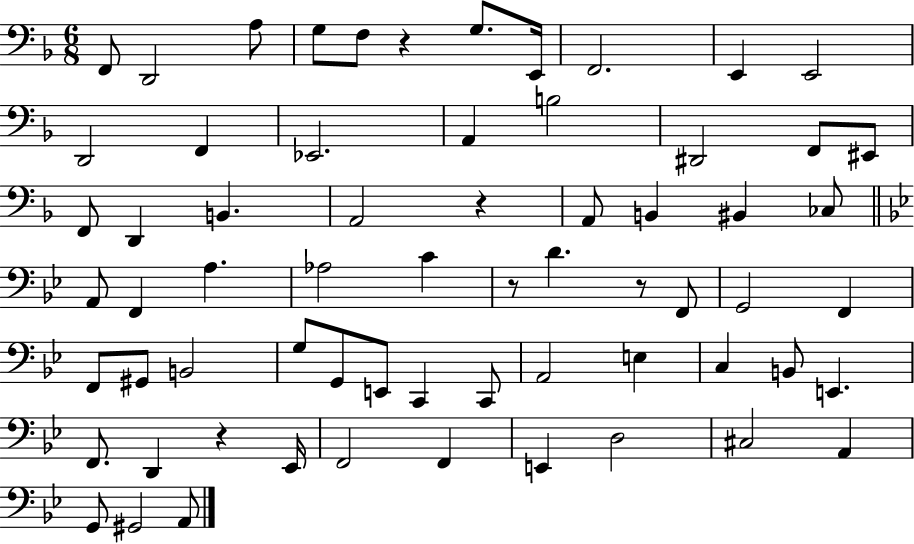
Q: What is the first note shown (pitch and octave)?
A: F2